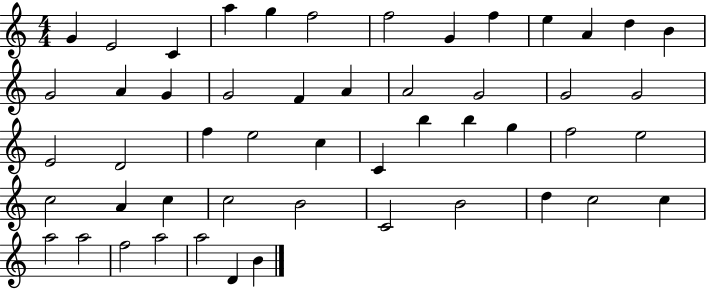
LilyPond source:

{
  \clef treble
  \numericTimeSignature
  \time 4/4
  \key c \major
  g'4 e'2 c'4 | a''4 g''4 f''2 | f''2 g'4 f''4 | e''4 a'4 d''4 b'4 | \break g'2 a'4 g'4 | g'2 f'4 a'4 | a'2 g'2 | g'2 g'2 | \break e'2 d'2 | f''4 e''2 c''4 | c'4 b''4 b''4 g''4 | f''2 e''2 | \break c''2 a'4 c''4 | c''2 b'2 | c'2 b'2 | d''4 c''2 c''4 | \break a''2 a''2 | f''2 a''2 | a''2 d'4 b'4 | \bar "|."
}